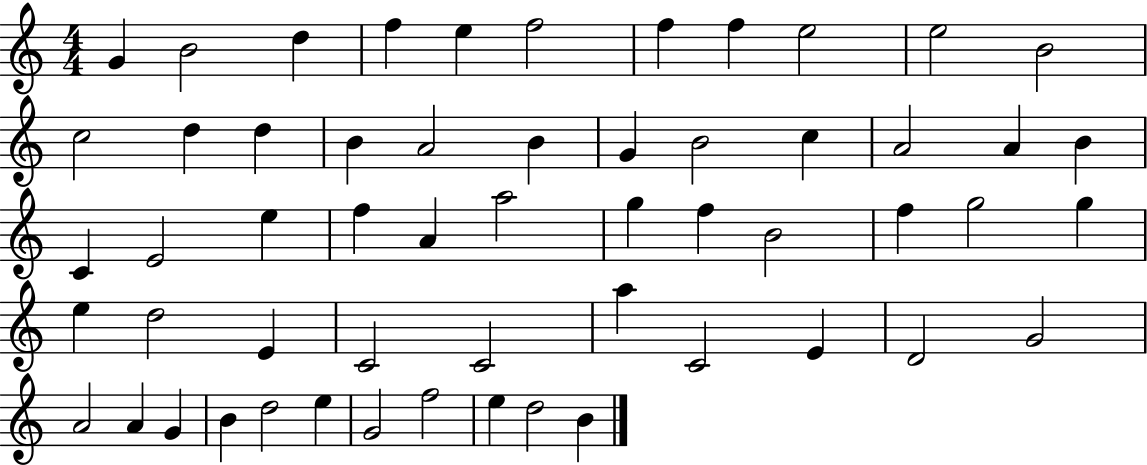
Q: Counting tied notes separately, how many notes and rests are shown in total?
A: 56